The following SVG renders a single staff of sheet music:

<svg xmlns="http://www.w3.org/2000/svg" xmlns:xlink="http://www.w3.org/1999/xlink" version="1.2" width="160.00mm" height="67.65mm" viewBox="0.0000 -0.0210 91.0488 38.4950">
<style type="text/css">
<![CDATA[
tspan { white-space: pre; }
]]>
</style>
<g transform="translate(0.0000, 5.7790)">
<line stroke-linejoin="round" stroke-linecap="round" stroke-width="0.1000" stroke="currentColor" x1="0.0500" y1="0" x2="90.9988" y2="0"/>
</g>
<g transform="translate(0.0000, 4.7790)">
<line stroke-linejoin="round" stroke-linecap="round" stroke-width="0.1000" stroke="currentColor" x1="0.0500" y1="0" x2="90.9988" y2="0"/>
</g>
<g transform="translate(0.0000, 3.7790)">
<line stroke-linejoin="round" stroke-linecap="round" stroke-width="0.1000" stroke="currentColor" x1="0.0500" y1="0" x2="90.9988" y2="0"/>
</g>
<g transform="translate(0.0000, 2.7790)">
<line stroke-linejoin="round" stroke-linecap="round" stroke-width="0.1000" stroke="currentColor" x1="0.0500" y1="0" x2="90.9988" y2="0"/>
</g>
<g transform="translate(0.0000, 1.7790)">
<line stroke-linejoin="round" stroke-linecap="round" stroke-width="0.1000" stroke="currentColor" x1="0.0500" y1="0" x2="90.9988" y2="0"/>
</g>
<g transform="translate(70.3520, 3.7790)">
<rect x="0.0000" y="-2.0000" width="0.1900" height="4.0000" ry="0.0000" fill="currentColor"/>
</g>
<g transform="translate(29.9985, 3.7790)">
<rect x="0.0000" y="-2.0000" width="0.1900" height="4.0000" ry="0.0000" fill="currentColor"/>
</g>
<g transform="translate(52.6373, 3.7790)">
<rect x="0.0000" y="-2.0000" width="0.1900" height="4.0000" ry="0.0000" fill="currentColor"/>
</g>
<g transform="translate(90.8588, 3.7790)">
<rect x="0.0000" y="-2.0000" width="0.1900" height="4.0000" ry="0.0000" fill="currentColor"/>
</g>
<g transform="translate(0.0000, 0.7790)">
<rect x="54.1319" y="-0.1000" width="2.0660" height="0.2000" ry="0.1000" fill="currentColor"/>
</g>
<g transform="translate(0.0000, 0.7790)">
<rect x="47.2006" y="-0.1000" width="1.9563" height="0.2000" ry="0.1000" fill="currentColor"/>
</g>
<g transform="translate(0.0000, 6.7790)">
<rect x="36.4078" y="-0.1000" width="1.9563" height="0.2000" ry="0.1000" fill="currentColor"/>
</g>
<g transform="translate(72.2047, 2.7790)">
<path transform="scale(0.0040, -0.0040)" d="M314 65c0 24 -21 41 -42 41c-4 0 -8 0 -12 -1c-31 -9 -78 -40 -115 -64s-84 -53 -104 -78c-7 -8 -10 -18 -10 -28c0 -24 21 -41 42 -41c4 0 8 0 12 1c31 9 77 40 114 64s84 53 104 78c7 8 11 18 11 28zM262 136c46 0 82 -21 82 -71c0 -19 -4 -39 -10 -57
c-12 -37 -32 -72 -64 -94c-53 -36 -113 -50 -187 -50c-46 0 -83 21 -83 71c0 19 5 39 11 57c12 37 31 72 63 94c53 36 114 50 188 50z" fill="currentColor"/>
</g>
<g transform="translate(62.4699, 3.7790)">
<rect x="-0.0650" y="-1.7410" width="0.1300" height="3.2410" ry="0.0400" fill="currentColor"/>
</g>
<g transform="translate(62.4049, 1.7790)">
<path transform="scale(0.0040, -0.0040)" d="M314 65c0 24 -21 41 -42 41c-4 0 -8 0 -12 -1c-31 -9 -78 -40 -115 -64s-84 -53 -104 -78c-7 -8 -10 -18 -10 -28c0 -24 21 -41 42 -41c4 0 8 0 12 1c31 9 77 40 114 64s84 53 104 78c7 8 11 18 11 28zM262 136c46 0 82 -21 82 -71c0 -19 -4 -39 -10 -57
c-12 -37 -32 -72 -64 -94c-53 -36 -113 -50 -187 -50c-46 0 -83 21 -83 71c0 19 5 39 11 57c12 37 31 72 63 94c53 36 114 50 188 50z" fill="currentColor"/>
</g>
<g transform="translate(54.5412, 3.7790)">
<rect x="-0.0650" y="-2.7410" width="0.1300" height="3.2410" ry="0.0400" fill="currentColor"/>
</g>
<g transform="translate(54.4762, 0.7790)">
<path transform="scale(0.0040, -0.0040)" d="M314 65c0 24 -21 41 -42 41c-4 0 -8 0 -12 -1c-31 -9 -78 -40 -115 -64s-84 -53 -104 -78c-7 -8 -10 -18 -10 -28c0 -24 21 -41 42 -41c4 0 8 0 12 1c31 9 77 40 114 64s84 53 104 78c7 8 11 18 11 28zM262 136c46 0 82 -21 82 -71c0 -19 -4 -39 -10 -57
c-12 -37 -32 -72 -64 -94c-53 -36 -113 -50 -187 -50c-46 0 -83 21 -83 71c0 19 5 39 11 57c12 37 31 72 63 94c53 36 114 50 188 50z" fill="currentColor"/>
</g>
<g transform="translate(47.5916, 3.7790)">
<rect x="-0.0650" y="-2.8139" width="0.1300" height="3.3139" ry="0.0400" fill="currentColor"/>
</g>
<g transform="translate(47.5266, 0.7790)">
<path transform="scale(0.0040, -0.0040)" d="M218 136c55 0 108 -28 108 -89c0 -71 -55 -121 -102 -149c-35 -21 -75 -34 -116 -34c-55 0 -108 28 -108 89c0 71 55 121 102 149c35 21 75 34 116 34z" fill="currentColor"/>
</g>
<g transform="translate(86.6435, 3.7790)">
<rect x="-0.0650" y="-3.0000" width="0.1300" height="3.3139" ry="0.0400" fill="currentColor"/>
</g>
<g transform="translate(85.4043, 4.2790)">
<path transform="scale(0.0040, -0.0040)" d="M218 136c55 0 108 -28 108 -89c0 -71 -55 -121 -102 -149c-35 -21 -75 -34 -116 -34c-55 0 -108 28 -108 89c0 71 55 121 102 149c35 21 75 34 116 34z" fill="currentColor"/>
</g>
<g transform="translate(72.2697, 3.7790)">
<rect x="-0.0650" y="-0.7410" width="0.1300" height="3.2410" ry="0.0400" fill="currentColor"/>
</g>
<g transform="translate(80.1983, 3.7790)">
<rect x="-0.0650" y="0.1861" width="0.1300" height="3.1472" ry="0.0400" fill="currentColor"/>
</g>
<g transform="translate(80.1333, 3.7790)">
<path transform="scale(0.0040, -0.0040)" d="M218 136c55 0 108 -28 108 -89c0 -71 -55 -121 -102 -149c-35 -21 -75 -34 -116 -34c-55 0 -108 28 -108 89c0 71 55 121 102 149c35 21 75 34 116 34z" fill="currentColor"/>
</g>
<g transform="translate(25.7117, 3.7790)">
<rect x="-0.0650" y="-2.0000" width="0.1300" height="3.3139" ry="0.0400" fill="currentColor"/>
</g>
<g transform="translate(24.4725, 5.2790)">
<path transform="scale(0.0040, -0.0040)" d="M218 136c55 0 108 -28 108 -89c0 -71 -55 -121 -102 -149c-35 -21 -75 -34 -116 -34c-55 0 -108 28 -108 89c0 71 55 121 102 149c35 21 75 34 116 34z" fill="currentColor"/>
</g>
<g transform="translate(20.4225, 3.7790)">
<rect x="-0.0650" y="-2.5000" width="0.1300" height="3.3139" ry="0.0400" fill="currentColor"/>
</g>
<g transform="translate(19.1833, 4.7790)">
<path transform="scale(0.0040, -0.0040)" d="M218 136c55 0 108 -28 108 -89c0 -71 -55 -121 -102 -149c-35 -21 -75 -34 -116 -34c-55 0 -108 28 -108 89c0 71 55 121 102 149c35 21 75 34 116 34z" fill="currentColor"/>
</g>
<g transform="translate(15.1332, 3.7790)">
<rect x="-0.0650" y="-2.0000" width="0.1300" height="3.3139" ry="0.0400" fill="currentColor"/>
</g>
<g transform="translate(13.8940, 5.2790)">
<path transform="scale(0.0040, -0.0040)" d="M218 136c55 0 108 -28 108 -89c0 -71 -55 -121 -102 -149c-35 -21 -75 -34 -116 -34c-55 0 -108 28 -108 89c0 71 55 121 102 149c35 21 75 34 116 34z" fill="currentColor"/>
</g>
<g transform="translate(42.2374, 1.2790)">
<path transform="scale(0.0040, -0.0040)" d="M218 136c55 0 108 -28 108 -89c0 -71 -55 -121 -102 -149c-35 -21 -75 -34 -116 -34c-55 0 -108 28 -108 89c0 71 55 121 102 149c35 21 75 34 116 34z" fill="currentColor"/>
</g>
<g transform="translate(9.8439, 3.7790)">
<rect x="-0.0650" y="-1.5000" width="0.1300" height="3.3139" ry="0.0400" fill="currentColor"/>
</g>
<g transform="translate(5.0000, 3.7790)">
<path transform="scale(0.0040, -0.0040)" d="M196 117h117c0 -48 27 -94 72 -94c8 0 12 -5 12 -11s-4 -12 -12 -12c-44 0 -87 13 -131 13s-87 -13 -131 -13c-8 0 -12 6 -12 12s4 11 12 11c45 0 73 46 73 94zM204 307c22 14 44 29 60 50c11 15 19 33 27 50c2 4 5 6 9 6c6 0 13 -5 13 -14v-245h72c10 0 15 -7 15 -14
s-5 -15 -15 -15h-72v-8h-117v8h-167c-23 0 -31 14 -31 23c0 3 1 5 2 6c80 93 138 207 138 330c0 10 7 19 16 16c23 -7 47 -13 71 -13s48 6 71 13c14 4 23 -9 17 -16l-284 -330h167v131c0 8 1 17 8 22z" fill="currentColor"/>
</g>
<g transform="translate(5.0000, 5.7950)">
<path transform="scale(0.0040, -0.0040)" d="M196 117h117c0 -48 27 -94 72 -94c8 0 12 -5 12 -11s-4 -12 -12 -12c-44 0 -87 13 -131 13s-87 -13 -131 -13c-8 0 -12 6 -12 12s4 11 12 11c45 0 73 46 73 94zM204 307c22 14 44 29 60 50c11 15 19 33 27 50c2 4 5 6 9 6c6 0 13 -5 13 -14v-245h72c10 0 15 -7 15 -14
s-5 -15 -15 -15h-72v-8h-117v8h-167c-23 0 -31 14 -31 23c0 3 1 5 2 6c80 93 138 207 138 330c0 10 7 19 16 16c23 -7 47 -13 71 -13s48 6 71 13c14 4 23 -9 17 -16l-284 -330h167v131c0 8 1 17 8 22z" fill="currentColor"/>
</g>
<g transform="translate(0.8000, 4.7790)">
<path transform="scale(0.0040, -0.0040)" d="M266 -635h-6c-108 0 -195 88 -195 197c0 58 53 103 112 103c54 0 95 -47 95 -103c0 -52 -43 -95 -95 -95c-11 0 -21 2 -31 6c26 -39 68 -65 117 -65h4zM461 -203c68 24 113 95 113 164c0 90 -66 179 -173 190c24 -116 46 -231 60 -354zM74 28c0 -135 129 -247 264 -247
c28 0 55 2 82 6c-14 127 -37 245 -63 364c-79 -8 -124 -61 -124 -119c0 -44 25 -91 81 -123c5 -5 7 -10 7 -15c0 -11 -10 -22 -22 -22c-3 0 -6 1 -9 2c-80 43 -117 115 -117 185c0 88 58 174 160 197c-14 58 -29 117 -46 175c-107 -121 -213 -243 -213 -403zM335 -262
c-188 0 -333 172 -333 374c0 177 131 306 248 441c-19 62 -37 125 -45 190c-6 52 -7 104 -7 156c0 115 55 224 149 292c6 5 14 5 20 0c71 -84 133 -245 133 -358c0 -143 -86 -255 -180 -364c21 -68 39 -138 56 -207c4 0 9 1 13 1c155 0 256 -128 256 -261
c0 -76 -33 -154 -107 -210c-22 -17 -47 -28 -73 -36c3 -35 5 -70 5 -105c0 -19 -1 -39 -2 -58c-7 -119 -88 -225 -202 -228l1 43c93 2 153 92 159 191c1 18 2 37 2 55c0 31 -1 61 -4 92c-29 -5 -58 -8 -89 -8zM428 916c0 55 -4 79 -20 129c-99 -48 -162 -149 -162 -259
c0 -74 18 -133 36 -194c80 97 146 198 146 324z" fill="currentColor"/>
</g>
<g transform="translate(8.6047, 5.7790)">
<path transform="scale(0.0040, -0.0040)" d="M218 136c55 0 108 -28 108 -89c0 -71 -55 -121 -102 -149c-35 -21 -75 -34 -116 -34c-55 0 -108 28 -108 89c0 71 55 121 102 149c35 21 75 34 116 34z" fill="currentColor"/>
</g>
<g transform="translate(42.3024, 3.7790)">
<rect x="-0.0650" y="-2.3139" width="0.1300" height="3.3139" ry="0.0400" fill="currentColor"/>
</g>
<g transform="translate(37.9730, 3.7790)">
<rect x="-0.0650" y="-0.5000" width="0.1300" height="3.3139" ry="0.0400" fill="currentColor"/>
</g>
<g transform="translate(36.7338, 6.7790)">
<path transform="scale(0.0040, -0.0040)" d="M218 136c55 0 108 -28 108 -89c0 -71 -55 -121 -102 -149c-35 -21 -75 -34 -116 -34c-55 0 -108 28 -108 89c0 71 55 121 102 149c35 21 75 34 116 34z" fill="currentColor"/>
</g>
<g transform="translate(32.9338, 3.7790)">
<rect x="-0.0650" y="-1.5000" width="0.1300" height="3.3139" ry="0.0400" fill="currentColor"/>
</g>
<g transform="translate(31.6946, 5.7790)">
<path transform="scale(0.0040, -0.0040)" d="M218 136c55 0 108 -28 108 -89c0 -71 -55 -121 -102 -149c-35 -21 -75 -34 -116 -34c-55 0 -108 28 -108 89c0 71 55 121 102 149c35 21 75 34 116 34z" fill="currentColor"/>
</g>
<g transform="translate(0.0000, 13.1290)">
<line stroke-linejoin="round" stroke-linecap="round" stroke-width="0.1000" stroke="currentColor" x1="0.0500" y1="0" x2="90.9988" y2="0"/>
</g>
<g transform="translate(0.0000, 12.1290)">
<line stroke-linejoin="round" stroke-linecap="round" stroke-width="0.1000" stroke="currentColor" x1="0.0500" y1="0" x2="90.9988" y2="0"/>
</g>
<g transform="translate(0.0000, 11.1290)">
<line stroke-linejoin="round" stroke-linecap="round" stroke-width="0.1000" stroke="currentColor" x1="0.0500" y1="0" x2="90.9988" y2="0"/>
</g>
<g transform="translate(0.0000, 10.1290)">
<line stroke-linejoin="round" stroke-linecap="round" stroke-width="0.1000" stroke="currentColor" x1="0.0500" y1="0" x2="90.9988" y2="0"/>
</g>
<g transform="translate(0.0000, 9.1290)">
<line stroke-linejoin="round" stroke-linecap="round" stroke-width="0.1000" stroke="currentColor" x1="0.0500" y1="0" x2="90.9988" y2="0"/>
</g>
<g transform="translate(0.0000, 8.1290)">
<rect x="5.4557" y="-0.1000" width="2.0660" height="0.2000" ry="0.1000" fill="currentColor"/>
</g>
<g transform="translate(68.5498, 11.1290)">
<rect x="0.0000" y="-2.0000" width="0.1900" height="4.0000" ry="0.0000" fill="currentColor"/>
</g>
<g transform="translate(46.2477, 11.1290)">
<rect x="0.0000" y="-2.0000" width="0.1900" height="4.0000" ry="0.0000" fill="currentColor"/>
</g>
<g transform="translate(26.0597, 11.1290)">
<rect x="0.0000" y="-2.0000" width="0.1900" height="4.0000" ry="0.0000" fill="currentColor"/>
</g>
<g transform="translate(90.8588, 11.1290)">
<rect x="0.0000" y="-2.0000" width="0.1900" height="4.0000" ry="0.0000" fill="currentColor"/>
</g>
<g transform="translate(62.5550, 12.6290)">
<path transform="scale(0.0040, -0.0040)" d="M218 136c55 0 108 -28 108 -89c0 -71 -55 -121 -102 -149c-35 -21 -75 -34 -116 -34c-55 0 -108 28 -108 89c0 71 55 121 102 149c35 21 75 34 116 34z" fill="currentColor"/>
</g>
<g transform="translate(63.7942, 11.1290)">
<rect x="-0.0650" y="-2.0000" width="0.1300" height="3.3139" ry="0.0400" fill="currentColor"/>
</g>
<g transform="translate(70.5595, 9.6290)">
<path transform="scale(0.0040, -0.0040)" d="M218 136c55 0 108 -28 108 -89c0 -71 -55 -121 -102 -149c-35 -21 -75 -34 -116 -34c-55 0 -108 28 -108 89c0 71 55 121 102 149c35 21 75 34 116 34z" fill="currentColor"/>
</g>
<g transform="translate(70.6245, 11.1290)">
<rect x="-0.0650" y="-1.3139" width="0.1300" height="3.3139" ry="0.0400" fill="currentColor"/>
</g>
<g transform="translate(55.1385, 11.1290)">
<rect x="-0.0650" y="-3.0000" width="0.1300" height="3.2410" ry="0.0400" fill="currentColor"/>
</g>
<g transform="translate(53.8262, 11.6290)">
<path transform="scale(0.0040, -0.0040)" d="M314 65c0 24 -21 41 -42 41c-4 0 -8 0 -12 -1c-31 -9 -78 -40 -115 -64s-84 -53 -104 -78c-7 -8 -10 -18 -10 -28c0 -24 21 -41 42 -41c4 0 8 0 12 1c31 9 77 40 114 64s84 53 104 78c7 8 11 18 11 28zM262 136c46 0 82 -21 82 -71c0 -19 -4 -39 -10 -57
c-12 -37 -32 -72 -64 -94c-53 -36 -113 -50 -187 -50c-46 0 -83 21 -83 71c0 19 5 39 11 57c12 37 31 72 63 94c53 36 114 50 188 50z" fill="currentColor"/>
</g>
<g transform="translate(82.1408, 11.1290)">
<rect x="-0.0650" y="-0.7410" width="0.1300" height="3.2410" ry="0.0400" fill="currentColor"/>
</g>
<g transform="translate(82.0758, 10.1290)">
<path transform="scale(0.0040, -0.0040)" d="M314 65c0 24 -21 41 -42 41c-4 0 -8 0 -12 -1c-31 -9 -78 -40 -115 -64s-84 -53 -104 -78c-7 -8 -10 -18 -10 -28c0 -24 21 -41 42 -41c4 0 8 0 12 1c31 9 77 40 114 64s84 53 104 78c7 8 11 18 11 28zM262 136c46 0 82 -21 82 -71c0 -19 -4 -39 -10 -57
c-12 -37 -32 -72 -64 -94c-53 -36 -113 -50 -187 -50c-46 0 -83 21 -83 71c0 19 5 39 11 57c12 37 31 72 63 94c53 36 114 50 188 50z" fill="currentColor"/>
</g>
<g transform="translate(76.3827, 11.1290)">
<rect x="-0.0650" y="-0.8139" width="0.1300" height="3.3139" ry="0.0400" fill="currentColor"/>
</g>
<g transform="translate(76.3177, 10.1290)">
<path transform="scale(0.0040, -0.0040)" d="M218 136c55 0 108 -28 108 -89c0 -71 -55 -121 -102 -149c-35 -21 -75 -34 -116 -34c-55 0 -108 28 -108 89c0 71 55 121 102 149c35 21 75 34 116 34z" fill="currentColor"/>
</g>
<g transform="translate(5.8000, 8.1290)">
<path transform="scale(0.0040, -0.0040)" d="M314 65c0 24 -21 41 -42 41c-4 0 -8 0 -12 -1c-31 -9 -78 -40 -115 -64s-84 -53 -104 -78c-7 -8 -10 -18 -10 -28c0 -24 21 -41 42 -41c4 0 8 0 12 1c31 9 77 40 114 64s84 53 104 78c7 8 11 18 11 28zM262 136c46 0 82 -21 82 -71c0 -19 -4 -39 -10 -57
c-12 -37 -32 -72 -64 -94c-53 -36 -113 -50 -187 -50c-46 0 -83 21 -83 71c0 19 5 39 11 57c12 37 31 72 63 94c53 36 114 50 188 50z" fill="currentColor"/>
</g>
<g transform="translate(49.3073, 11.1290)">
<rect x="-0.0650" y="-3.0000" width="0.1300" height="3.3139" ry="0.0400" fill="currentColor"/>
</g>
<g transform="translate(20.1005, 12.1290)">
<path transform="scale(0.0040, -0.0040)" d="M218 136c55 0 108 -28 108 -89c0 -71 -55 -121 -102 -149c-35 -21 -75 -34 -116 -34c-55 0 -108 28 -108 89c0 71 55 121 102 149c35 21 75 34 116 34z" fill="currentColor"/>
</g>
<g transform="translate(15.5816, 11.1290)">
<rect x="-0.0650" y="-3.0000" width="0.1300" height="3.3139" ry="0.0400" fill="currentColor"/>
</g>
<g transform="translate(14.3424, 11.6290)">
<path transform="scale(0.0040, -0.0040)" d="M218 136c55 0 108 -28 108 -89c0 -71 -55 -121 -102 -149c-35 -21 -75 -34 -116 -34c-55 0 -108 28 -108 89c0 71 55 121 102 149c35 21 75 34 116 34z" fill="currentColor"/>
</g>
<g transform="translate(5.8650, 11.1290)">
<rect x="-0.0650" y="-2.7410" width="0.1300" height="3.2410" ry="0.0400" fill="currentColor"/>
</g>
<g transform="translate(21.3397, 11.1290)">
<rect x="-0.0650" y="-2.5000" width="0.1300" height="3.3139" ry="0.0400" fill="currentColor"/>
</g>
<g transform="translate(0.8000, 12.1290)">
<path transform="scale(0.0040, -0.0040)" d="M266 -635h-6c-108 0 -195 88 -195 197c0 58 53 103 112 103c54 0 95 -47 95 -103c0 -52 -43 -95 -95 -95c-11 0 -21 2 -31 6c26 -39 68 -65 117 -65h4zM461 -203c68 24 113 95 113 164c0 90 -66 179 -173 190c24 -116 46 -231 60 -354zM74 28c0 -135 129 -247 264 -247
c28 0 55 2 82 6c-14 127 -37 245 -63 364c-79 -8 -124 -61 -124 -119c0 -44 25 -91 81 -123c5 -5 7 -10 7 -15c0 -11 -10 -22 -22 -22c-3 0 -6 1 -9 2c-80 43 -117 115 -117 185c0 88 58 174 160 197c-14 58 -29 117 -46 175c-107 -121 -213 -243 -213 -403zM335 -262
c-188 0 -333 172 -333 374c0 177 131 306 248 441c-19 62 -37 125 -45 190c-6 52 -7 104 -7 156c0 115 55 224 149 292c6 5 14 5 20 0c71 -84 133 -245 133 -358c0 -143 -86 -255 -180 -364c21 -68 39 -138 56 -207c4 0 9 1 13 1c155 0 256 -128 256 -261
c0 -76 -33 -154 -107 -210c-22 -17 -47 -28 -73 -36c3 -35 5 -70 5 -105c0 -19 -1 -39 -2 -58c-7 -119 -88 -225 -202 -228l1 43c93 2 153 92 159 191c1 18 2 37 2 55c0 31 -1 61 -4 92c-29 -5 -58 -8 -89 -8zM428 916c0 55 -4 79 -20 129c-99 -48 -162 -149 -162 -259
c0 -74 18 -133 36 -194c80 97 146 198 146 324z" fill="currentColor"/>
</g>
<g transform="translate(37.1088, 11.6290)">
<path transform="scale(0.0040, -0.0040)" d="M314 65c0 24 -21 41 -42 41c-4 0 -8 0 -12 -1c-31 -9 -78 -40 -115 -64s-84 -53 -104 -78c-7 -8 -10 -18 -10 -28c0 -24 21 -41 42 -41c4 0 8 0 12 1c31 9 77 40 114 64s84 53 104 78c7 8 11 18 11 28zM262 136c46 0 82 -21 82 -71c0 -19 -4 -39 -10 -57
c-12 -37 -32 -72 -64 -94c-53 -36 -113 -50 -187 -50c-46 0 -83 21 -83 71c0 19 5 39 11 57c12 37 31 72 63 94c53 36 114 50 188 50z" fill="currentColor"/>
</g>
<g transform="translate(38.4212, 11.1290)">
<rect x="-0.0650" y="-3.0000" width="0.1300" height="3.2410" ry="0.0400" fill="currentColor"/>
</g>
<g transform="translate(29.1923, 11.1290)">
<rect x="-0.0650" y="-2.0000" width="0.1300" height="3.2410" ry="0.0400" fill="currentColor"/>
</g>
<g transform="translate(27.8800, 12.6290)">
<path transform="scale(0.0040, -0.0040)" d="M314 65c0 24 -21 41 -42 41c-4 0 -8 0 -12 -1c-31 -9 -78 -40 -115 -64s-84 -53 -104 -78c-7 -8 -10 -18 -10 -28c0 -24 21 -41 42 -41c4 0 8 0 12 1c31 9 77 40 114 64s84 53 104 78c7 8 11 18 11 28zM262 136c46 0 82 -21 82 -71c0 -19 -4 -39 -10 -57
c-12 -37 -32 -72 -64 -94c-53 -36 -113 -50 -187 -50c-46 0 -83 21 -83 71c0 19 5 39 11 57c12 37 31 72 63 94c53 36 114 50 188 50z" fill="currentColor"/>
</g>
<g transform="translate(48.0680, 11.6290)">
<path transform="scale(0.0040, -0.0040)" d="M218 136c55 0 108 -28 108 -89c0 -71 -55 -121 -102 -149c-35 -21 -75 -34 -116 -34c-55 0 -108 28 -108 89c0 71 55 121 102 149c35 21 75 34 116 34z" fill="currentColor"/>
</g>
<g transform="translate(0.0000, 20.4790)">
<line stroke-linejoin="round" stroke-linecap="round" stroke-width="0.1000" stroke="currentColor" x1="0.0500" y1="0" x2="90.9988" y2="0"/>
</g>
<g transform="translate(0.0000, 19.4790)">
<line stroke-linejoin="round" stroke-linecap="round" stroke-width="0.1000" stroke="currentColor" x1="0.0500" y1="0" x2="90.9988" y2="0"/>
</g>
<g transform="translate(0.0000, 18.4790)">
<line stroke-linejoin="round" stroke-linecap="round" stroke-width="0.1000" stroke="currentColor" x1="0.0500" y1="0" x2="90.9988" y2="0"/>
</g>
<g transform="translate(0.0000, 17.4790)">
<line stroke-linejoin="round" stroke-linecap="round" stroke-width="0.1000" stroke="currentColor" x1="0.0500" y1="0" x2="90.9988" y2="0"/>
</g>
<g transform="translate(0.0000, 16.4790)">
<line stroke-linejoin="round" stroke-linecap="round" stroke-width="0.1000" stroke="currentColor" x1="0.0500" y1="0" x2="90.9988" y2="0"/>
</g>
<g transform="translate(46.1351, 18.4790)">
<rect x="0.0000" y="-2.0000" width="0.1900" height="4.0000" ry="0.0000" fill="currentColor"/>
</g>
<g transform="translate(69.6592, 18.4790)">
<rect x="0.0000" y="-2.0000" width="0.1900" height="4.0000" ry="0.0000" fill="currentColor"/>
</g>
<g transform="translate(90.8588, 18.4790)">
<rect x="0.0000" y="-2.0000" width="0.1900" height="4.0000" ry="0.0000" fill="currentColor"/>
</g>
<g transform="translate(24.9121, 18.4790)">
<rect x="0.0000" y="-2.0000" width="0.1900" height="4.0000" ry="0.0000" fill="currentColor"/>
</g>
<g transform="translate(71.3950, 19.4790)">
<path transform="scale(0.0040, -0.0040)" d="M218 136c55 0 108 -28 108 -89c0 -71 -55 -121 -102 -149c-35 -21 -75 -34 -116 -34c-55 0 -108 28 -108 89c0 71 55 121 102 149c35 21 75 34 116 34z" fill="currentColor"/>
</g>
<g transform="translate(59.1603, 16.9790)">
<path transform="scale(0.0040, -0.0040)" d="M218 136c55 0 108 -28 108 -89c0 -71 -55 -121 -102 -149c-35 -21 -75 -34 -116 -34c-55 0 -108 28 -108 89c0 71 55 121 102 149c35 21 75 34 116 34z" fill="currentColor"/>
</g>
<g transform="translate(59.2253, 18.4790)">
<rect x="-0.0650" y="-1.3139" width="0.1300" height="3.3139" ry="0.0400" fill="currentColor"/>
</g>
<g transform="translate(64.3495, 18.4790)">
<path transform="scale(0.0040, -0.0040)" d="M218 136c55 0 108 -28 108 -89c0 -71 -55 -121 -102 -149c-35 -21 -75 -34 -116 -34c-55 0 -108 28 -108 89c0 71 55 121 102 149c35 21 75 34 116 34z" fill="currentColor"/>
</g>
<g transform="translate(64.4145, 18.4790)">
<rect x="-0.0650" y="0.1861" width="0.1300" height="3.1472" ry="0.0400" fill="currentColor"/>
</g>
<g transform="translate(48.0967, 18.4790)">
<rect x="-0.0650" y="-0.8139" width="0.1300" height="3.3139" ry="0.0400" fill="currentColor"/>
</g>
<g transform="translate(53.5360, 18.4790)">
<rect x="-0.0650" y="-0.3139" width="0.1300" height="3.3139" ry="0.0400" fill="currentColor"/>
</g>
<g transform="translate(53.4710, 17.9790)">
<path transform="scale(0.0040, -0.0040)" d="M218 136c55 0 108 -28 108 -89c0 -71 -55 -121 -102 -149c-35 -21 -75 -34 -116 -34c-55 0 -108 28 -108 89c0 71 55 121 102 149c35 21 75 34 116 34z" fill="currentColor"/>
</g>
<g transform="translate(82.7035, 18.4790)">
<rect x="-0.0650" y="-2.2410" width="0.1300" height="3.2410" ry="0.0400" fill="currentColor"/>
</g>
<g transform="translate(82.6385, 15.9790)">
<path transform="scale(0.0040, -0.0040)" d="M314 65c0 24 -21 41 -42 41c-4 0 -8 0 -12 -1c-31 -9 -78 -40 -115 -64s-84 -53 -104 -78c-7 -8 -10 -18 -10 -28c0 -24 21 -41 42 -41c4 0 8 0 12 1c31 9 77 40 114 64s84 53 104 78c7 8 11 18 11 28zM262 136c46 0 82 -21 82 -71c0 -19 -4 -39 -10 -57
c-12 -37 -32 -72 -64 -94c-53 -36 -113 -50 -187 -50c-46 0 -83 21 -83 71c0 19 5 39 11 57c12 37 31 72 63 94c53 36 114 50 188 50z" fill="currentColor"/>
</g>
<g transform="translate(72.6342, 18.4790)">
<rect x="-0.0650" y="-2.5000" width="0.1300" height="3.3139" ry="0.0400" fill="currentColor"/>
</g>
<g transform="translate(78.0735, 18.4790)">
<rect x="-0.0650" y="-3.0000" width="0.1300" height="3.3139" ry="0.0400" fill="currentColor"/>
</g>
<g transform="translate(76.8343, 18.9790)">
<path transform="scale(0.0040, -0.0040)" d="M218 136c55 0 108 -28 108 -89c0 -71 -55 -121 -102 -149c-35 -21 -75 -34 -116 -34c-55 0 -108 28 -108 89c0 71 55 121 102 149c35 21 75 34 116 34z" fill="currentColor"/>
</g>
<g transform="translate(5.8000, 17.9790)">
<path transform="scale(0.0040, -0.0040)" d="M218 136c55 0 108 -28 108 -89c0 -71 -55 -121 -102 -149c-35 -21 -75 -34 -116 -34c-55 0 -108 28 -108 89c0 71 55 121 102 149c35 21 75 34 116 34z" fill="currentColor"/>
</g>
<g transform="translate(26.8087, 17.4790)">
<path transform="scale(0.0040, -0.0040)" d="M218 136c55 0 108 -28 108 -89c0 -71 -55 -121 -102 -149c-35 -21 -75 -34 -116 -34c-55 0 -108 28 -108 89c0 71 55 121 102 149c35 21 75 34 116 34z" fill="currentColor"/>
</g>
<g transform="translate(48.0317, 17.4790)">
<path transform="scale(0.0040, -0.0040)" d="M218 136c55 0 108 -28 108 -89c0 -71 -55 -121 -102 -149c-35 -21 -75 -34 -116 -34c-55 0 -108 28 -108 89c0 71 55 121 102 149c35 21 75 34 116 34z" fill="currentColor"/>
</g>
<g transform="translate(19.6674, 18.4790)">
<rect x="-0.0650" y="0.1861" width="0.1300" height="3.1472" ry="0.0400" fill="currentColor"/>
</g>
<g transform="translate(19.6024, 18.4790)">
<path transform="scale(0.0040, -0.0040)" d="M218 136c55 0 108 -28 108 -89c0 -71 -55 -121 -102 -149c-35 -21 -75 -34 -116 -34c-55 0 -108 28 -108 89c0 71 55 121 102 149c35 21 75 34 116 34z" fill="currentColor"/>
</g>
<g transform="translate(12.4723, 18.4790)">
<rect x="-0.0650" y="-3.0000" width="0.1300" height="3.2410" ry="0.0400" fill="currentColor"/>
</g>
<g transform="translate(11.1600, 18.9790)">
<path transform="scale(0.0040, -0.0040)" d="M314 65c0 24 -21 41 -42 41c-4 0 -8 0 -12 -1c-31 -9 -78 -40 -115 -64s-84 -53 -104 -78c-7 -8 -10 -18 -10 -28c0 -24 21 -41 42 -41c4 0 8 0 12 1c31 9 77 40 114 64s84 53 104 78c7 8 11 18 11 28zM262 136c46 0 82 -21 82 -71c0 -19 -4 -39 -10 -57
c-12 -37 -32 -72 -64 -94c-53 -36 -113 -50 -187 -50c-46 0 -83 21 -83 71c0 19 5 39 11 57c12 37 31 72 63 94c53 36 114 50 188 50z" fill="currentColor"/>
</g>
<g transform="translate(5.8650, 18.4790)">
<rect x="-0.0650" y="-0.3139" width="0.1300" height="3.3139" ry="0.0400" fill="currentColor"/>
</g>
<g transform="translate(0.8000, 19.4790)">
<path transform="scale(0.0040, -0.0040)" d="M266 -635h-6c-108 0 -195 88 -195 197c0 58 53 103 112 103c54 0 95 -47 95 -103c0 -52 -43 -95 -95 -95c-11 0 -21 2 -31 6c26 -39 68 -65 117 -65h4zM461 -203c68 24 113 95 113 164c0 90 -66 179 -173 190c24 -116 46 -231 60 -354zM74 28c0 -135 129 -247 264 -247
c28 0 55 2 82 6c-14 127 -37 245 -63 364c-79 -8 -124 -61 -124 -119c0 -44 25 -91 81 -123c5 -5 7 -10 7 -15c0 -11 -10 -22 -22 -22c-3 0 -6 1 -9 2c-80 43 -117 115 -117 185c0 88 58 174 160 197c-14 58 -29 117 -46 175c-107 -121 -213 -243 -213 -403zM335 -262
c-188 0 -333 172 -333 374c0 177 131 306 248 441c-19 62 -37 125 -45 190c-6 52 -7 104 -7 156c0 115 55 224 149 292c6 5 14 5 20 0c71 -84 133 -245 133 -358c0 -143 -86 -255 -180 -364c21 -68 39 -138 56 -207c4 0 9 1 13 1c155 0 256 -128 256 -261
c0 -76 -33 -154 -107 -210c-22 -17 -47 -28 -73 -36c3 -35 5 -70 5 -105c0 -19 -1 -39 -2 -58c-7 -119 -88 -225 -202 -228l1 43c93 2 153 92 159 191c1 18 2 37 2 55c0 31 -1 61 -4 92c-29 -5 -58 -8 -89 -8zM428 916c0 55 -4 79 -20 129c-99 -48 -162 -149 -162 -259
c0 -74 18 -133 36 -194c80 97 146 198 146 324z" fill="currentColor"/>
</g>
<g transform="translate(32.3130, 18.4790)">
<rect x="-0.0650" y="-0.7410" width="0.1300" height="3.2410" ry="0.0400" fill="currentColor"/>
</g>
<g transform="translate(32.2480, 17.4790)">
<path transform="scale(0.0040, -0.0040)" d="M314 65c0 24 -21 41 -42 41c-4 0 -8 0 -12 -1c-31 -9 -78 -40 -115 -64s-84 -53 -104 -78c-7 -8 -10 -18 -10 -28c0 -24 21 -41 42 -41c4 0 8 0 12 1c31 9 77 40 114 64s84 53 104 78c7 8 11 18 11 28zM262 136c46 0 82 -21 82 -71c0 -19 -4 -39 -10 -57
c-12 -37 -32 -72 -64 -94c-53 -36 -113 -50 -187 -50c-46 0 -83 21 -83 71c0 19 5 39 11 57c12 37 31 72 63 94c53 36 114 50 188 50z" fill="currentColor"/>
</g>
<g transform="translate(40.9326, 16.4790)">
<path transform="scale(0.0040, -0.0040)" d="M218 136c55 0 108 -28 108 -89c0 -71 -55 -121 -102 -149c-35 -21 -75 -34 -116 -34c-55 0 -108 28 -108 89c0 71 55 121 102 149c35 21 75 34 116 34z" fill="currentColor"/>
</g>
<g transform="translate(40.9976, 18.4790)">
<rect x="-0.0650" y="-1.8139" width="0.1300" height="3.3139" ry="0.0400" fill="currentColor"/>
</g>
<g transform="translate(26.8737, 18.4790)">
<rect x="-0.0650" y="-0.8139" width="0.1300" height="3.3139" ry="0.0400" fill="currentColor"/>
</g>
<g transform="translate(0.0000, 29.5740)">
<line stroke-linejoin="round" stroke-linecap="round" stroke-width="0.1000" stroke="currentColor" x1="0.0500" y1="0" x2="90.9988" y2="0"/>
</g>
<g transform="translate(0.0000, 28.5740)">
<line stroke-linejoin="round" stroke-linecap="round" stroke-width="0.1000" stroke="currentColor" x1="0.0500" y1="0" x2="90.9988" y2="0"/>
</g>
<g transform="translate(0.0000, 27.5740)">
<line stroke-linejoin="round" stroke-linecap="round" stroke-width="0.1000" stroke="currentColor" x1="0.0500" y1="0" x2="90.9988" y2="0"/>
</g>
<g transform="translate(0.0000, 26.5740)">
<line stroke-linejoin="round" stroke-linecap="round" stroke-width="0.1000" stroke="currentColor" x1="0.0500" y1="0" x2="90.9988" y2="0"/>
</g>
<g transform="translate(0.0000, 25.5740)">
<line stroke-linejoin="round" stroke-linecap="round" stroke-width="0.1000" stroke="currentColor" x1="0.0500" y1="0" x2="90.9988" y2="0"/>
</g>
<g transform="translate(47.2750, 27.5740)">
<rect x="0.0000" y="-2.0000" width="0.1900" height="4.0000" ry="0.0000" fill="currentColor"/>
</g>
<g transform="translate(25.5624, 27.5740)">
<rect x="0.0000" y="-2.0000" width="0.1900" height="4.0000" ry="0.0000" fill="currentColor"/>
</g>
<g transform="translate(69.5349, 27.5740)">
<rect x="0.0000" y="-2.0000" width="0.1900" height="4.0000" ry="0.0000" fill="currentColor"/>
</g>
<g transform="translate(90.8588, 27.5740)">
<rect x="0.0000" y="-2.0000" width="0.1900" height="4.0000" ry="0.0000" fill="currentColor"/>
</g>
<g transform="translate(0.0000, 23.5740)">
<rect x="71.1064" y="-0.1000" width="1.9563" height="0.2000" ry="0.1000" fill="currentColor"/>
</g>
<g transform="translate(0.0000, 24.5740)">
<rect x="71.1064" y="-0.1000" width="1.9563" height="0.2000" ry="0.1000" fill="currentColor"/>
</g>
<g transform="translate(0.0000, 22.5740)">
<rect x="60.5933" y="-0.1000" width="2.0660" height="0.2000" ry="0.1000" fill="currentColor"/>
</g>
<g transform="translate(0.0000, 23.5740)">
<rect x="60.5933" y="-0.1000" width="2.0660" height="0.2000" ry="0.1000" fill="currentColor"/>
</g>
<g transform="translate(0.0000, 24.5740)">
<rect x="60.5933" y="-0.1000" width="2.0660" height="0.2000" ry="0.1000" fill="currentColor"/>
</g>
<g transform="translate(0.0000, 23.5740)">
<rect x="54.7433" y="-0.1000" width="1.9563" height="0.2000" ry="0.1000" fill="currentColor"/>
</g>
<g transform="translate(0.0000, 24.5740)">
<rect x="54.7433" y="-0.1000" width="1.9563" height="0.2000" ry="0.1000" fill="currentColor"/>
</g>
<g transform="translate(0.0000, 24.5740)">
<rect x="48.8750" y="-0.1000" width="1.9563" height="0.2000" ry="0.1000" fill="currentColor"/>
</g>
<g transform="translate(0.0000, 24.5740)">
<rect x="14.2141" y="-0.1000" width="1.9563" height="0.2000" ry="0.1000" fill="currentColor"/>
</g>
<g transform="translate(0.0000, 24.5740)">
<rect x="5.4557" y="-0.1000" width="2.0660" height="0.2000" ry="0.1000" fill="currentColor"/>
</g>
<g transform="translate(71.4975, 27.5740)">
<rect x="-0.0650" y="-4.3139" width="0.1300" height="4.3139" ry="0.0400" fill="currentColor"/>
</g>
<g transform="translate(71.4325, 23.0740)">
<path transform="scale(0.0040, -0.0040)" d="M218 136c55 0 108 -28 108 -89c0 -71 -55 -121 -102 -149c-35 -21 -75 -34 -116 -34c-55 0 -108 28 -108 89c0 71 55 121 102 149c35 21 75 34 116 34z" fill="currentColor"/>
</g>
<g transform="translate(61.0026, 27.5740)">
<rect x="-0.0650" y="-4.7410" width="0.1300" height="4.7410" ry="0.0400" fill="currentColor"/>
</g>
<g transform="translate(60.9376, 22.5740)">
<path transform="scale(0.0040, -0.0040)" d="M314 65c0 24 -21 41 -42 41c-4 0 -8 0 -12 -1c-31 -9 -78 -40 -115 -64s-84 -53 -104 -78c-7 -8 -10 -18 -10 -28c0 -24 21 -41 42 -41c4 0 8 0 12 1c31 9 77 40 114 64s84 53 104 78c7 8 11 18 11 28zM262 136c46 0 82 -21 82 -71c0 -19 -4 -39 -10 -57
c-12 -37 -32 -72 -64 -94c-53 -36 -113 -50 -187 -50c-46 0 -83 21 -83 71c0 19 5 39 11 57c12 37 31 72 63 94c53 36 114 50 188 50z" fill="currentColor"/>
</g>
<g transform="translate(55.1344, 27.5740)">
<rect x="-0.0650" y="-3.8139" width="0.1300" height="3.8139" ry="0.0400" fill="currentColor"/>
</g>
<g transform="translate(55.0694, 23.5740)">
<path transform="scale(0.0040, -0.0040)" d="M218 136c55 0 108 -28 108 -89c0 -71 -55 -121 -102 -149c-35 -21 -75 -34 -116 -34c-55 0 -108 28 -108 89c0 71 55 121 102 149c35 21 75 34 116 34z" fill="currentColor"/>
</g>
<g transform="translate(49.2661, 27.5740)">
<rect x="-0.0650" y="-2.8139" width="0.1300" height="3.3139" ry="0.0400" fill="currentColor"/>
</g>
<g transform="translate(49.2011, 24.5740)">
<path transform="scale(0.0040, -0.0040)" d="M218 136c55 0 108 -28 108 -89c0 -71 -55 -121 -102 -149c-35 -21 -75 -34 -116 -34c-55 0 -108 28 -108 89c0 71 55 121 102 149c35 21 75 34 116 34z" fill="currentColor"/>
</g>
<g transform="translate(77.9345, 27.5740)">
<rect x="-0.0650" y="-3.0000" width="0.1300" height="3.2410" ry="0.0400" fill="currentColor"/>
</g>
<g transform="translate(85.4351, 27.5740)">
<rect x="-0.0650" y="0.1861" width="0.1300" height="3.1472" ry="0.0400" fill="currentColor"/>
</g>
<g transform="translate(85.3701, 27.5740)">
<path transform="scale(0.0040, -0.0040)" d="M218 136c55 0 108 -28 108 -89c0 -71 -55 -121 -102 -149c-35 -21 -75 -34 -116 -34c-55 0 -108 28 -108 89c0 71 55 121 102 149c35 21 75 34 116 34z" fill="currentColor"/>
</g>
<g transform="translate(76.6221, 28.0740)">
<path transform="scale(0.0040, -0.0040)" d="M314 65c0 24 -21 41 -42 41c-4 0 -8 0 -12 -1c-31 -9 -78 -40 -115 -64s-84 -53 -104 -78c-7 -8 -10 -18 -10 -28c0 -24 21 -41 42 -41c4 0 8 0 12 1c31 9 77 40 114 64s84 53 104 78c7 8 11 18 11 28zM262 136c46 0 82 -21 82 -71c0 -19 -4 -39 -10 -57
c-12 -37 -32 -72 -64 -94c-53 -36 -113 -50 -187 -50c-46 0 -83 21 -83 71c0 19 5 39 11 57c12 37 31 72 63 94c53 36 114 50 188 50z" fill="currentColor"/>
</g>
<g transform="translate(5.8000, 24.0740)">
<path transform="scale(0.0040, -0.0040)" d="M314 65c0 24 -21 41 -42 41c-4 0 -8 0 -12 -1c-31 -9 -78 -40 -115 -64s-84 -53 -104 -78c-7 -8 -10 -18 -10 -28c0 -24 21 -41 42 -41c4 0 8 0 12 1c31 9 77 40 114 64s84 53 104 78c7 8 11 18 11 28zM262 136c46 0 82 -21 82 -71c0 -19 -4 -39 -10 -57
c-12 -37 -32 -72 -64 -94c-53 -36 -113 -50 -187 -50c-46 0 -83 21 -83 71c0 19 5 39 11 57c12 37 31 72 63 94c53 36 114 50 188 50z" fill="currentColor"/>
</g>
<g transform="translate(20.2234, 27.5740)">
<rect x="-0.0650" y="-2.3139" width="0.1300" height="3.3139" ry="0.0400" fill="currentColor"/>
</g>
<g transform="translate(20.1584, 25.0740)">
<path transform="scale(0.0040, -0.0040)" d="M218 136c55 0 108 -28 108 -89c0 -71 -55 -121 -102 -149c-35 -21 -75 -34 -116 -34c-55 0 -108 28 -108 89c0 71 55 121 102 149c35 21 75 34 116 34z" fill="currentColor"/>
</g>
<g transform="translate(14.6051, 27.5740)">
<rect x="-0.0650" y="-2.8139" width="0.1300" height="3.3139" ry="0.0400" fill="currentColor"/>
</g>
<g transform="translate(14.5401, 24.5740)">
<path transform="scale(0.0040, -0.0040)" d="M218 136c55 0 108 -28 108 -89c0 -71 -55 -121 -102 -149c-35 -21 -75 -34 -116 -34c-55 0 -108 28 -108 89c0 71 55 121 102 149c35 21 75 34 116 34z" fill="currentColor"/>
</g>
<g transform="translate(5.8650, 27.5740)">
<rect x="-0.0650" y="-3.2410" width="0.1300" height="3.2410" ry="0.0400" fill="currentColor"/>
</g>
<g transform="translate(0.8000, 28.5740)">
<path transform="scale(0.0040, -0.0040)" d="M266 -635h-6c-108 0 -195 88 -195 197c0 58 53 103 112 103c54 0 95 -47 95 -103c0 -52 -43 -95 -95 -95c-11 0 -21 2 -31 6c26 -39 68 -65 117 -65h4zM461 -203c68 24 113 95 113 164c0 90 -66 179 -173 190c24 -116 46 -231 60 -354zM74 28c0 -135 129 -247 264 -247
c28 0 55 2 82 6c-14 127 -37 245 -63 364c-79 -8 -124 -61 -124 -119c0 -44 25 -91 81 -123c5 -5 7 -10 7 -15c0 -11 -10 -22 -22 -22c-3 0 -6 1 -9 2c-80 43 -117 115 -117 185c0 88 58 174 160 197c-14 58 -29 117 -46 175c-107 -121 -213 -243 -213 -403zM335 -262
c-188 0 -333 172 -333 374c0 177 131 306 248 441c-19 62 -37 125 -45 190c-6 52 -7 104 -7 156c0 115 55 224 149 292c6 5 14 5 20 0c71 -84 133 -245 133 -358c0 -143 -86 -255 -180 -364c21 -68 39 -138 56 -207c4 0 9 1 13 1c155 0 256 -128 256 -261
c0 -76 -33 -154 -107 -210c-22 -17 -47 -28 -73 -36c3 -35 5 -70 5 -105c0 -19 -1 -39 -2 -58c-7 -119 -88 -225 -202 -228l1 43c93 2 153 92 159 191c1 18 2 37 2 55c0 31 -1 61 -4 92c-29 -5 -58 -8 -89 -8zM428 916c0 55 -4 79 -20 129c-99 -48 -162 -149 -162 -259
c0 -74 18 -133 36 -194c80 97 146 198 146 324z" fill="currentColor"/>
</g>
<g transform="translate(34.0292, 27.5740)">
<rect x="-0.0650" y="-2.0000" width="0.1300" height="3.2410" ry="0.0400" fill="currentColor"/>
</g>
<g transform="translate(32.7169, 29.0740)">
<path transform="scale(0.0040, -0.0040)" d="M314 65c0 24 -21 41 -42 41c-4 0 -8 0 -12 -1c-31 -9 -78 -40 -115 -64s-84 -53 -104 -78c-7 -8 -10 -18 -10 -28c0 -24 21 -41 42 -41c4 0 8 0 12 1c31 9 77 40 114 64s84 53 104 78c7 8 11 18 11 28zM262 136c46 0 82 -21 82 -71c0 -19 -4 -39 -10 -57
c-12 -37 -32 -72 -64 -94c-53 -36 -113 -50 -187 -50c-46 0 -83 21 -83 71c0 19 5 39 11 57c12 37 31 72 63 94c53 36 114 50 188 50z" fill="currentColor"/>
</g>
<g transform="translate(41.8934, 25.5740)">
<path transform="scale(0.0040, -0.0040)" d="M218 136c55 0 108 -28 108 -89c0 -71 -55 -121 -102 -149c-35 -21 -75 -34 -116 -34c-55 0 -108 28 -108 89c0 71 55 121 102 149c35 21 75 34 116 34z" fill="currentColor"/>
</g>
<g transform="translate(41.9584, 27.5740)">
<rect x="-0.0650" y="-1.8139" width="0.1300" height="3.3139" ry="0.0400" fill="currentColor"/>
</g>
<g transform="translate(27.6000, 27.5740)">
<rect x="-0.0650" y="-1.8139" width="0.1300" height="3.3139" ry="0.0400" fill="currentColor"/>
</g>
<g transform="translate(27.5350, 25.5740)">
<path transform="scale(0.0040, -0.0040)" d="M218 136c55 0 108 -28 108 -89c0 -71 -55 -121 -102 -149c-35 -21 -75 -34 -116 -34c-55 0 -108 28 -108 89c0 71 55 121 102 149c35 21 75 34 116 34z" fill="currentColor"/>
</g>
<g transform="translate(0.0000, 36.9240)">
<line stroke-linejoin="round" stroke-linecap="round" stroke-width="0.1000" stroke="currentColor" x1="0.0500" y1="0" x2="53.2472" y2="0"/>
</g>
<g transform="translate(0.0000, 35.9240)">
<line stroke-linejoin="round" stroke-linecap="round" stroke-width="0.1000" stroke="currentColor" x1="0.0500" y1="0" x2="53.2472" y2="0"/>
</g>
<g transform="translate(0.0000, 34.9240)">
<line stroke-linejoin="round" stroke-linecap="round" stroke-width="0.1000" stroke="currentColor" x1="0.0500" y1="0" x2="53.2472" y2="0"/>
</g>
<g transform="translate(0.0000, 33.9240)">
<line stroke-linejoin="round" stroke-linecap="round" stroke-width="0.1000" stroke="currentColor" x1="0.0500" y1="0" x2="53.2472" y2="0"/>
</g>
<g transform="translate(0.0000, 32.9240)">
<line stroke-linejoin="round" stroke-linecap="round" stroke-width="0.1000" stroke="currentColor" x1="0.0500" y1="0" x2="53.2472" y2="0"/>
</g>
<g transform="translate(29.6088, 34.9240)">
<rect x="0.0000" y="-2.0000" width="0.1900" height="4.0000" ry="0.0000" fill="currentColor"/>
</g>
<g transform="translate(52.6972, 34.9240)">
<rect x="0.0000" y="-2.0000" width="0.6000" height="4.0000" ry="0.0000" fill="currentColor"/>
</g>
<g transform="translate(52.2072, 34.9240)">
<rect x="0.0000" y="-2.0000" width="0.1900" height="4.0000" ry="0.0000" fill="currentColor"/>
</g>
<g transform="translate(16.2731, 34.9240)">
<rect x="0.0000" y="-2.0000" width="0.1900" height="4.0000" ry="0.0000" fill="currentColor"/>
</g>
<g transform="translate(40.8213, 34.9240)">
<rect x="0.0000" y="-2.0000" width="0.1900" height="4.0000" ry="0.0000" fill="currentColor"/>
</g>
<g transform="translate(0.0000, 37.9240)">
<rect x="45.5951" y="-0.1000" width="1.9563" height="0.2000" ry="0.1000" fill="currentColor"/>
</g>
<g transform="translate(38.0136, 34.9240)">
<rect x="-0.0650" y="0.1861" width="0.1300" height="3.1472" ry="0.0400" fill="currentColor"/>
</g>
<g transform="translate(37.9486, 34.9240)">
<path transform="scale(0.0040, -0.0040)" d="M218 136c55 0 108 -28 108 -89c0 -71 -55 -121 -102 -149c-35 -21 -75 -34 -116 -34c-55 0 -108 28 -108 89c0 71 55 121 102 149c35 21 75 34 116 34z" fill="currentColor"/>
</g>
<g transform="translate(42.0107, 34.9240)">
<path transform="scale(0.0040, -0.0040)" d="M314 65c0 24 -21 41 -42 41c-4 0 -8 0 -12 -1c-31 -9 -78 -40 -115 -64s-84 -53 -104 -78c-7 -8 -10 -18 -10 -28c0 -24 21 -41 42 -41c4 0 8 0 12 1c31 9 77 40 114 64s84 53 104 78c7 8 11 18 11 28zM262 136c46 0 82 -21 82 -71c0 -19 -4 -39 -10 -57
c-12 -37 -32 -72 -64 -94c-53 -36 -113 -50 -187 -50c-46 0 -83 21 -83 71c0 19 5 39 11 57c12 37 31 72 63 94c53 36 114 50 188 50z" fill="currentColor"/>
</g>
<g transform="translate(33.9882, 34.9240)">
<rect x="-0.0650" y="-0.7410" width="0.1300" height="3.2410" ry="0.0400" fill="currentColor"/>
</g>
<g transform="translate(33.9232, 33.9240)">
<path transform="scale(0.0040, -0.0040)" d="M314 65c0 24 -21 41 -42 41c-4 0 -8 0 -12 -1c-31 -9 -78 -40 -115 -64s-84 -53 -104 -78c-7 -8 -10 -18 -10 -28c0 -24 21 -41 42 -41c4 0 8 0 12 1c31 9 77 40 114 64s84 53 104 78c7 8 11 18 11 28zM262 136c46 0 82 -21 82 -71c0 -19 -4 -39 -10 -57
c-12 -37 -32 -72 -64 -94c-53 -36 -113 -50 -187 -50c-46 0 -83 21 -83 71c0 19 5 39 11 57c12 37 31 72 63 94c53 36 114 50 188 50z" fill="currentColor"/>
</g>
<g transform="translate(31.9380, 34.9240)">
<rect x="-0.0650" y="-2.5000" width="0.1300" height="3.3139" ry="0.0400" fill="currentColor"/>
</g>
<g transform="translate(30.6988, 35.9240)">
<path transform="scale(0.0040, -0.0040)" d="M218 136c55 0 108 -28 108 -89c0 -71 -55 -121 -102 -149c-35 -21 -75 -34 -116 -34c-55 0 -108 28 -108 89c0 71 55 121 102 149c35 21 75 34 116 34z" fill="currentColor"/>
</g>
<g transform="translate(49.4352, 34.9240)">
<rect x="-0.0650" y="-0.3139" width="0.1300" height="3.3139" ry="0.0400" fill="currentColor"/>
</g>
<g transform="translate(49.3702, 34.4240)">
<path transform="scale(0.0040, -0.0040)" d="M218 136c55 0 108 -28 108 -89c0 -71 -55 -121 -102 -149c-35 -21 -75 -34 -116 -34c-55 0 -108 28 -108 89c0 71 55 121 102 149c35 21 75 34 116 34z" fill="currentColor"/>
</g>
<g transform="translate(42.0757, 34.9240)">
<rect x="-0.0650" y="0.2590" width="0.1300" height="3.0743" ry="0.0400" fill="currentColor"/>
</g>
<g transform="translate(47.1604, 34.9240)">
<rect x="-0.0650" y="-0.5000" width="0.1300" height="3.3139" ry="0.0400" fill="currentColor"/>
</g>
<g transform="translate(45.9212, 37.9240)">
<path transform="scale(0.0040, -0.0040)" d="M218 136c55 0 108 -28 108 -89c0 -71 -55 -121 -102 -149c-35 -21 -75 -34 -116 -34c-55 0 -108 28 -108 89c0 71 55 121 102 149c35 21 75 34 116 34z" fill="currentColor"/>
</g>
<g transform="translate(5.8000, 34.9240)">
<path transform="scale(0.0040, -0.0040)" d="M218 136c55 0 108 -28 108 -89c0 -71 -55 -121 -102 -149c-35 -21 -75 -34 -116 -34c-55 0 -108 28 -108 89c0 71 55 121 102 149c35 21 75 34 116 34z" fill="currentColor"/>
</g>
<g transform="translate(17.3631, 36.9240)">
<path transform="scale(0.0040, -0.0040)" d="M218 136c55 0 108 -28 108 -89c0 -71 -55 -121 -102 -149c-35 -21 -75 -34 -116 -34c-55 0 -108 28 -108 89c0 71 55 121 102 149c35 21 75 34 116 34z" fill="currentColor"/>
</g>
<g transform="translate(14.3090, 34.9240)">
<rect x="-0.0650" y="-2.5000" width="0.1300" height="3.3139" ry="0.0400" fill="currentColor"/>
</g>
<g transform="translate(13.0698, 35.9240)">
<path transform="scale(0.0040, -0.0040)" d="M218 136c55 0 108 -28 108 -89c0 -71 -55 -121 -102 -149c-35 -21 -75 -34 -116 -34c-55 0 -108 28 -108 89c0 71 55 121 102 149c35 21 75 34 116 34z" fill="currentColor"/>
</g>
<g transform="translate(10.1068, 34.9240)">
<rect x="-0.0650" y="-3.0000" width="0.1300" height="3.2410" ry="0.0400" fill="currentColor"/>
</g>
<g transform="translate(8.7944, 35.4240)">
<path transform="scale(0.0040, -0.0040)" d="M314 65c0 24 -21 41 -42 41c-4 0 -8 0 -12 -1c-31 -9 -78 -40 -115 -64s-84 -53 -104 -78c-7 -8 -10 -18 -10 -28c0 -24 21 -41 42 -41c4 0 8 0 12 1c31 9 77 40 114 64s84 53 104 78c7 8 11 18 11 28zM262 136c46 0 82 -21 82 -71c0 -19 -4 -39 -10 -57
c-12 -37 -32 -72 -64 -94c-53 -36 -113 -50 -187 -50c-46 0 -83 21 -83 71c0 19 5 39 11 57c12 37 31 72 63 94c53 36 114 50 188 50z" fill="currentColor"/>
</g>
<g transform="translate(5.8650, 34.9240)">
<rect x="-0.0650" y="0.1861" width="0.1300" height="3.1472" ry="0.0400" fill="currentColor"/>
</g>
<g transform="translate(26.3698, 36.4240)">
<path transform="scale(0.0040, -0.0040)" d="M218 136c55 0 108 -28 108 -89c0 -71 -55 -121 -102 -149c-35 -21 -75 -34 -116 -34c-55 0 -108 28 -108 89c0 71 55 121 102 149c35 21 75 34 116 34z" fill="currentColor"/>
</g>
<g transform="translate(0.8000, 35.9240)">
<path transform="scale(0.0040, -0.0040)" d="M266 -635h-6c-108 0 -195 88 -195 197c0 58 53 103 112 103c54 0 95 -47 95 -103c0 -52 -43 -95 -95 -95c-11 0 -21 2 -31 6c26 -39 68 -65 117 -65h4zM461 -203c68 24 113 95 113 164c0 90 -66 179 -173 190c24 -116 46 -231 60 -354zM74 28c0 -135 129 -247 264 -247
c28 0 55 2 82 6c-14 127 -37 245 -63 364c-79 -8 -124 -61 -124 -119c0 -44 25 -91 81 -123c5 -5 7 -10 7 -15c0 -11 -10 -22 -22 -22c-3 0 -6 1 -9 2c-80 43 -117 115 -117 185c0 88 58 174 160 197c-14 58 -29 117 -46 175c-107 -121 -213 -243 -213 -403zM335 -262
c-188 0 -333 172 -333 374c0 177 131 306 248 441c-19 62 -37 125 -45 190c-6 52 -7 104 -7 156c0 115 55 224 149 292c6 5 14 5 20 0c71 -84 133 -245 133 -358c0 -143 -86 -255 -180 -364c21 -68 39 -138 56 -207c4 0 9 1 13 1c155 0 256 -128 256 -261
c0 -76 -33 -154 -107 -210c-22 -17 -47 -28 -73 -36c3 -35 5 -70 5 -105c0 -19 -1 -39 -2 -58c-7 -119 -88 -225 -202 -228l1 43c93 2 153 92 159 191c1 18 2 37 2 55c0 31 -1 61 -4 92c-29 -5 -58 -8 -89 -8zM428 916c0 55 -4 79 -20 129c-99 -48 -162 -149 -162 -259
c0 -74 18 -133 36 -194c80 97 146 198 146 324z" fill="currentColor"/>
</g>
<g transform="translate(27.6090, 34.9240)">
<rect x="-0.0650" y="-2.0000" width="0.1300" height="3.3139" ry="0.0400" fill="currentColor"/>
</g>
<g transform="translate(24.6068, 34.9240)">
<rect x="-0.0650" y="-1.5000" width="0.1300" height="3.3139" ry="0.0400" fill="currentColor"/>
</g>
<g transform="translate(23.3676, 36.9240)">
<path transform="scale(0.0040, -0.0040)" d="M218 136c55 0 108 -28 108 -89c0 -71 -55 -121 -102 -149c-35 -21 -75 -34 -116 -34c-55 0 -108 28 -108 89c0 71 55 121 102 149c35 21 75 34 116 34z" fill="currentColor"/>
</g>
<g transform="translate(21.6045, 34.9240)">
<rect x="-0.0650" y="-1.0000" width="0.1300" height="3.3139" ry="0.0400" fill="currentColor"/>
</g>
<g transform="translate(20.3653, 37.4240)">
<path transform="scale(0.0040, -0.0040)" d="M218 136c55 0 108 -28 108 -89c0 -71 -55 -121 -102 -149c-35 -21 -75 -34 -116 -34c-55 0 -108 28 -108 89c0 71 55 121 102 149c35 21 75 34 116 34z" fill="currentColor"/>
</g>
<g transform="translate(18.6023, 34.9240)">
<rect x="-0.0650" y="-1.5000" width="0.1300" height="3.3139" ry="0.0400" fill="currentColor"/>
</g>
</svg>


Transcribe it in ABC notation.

X:1
T:
M:4/4
L:1/8
K:C
E2 F2 G2 F2 | E2 C2 g2 a2 | a4 f4 | d4 B2 A2 |
a4 A2 G2 | F4 A4 | A2 A4 F2 | e2 d2 d4 |
c2 A4 B2 | d2 d4 f2 | d2 c2 e2 B2 | G2 A2 g4 |
b4 a2 g2 | f2 F4 f2 | a2 c'2 e'4 | d'2 A4 B2 |
B2 A4 G2 | E2 D2 E2 F2 | G2 d4 B2 | B4 C2 c2 |]